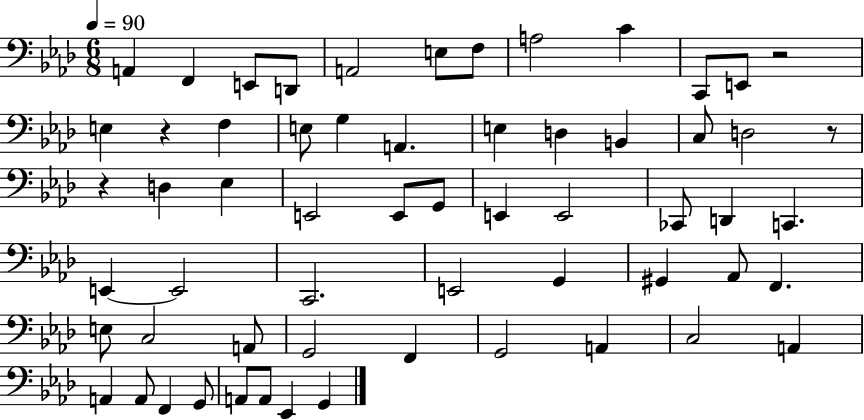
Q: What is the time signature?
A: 6/8